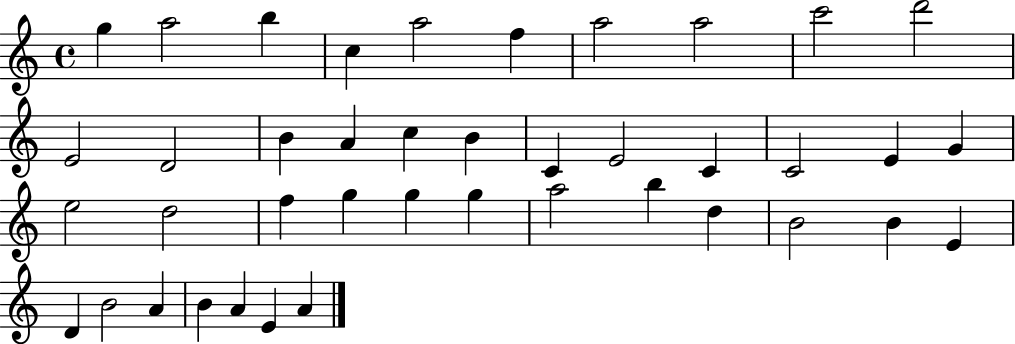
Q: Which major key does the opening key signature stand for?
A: C major